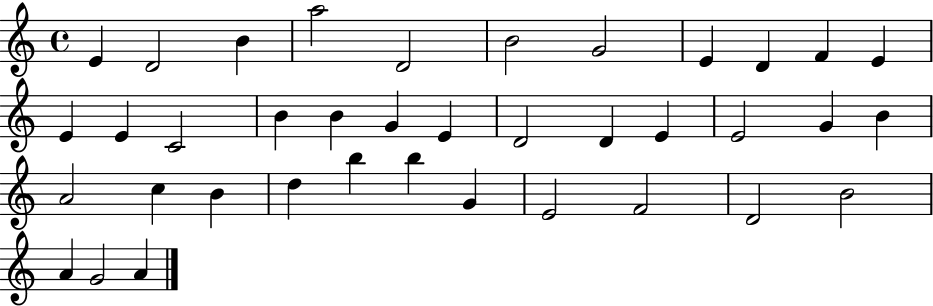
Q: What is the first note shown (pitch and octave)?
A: E4